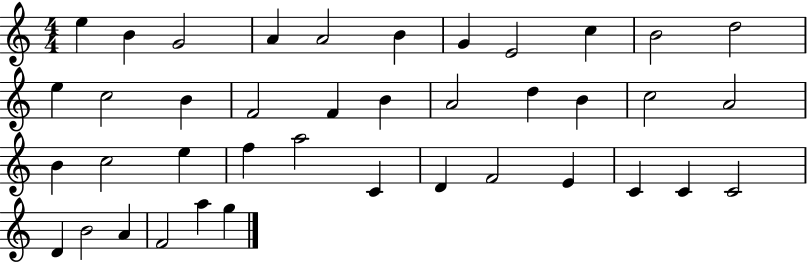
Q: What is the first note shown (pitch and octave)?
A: E5